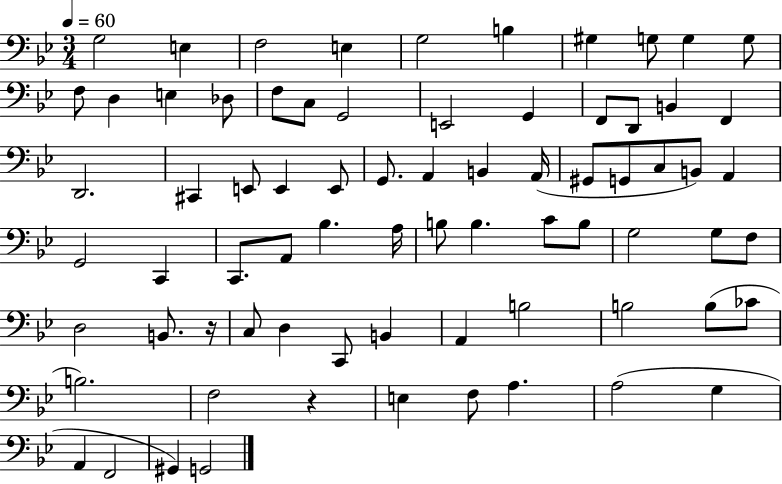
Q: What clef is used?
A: bass